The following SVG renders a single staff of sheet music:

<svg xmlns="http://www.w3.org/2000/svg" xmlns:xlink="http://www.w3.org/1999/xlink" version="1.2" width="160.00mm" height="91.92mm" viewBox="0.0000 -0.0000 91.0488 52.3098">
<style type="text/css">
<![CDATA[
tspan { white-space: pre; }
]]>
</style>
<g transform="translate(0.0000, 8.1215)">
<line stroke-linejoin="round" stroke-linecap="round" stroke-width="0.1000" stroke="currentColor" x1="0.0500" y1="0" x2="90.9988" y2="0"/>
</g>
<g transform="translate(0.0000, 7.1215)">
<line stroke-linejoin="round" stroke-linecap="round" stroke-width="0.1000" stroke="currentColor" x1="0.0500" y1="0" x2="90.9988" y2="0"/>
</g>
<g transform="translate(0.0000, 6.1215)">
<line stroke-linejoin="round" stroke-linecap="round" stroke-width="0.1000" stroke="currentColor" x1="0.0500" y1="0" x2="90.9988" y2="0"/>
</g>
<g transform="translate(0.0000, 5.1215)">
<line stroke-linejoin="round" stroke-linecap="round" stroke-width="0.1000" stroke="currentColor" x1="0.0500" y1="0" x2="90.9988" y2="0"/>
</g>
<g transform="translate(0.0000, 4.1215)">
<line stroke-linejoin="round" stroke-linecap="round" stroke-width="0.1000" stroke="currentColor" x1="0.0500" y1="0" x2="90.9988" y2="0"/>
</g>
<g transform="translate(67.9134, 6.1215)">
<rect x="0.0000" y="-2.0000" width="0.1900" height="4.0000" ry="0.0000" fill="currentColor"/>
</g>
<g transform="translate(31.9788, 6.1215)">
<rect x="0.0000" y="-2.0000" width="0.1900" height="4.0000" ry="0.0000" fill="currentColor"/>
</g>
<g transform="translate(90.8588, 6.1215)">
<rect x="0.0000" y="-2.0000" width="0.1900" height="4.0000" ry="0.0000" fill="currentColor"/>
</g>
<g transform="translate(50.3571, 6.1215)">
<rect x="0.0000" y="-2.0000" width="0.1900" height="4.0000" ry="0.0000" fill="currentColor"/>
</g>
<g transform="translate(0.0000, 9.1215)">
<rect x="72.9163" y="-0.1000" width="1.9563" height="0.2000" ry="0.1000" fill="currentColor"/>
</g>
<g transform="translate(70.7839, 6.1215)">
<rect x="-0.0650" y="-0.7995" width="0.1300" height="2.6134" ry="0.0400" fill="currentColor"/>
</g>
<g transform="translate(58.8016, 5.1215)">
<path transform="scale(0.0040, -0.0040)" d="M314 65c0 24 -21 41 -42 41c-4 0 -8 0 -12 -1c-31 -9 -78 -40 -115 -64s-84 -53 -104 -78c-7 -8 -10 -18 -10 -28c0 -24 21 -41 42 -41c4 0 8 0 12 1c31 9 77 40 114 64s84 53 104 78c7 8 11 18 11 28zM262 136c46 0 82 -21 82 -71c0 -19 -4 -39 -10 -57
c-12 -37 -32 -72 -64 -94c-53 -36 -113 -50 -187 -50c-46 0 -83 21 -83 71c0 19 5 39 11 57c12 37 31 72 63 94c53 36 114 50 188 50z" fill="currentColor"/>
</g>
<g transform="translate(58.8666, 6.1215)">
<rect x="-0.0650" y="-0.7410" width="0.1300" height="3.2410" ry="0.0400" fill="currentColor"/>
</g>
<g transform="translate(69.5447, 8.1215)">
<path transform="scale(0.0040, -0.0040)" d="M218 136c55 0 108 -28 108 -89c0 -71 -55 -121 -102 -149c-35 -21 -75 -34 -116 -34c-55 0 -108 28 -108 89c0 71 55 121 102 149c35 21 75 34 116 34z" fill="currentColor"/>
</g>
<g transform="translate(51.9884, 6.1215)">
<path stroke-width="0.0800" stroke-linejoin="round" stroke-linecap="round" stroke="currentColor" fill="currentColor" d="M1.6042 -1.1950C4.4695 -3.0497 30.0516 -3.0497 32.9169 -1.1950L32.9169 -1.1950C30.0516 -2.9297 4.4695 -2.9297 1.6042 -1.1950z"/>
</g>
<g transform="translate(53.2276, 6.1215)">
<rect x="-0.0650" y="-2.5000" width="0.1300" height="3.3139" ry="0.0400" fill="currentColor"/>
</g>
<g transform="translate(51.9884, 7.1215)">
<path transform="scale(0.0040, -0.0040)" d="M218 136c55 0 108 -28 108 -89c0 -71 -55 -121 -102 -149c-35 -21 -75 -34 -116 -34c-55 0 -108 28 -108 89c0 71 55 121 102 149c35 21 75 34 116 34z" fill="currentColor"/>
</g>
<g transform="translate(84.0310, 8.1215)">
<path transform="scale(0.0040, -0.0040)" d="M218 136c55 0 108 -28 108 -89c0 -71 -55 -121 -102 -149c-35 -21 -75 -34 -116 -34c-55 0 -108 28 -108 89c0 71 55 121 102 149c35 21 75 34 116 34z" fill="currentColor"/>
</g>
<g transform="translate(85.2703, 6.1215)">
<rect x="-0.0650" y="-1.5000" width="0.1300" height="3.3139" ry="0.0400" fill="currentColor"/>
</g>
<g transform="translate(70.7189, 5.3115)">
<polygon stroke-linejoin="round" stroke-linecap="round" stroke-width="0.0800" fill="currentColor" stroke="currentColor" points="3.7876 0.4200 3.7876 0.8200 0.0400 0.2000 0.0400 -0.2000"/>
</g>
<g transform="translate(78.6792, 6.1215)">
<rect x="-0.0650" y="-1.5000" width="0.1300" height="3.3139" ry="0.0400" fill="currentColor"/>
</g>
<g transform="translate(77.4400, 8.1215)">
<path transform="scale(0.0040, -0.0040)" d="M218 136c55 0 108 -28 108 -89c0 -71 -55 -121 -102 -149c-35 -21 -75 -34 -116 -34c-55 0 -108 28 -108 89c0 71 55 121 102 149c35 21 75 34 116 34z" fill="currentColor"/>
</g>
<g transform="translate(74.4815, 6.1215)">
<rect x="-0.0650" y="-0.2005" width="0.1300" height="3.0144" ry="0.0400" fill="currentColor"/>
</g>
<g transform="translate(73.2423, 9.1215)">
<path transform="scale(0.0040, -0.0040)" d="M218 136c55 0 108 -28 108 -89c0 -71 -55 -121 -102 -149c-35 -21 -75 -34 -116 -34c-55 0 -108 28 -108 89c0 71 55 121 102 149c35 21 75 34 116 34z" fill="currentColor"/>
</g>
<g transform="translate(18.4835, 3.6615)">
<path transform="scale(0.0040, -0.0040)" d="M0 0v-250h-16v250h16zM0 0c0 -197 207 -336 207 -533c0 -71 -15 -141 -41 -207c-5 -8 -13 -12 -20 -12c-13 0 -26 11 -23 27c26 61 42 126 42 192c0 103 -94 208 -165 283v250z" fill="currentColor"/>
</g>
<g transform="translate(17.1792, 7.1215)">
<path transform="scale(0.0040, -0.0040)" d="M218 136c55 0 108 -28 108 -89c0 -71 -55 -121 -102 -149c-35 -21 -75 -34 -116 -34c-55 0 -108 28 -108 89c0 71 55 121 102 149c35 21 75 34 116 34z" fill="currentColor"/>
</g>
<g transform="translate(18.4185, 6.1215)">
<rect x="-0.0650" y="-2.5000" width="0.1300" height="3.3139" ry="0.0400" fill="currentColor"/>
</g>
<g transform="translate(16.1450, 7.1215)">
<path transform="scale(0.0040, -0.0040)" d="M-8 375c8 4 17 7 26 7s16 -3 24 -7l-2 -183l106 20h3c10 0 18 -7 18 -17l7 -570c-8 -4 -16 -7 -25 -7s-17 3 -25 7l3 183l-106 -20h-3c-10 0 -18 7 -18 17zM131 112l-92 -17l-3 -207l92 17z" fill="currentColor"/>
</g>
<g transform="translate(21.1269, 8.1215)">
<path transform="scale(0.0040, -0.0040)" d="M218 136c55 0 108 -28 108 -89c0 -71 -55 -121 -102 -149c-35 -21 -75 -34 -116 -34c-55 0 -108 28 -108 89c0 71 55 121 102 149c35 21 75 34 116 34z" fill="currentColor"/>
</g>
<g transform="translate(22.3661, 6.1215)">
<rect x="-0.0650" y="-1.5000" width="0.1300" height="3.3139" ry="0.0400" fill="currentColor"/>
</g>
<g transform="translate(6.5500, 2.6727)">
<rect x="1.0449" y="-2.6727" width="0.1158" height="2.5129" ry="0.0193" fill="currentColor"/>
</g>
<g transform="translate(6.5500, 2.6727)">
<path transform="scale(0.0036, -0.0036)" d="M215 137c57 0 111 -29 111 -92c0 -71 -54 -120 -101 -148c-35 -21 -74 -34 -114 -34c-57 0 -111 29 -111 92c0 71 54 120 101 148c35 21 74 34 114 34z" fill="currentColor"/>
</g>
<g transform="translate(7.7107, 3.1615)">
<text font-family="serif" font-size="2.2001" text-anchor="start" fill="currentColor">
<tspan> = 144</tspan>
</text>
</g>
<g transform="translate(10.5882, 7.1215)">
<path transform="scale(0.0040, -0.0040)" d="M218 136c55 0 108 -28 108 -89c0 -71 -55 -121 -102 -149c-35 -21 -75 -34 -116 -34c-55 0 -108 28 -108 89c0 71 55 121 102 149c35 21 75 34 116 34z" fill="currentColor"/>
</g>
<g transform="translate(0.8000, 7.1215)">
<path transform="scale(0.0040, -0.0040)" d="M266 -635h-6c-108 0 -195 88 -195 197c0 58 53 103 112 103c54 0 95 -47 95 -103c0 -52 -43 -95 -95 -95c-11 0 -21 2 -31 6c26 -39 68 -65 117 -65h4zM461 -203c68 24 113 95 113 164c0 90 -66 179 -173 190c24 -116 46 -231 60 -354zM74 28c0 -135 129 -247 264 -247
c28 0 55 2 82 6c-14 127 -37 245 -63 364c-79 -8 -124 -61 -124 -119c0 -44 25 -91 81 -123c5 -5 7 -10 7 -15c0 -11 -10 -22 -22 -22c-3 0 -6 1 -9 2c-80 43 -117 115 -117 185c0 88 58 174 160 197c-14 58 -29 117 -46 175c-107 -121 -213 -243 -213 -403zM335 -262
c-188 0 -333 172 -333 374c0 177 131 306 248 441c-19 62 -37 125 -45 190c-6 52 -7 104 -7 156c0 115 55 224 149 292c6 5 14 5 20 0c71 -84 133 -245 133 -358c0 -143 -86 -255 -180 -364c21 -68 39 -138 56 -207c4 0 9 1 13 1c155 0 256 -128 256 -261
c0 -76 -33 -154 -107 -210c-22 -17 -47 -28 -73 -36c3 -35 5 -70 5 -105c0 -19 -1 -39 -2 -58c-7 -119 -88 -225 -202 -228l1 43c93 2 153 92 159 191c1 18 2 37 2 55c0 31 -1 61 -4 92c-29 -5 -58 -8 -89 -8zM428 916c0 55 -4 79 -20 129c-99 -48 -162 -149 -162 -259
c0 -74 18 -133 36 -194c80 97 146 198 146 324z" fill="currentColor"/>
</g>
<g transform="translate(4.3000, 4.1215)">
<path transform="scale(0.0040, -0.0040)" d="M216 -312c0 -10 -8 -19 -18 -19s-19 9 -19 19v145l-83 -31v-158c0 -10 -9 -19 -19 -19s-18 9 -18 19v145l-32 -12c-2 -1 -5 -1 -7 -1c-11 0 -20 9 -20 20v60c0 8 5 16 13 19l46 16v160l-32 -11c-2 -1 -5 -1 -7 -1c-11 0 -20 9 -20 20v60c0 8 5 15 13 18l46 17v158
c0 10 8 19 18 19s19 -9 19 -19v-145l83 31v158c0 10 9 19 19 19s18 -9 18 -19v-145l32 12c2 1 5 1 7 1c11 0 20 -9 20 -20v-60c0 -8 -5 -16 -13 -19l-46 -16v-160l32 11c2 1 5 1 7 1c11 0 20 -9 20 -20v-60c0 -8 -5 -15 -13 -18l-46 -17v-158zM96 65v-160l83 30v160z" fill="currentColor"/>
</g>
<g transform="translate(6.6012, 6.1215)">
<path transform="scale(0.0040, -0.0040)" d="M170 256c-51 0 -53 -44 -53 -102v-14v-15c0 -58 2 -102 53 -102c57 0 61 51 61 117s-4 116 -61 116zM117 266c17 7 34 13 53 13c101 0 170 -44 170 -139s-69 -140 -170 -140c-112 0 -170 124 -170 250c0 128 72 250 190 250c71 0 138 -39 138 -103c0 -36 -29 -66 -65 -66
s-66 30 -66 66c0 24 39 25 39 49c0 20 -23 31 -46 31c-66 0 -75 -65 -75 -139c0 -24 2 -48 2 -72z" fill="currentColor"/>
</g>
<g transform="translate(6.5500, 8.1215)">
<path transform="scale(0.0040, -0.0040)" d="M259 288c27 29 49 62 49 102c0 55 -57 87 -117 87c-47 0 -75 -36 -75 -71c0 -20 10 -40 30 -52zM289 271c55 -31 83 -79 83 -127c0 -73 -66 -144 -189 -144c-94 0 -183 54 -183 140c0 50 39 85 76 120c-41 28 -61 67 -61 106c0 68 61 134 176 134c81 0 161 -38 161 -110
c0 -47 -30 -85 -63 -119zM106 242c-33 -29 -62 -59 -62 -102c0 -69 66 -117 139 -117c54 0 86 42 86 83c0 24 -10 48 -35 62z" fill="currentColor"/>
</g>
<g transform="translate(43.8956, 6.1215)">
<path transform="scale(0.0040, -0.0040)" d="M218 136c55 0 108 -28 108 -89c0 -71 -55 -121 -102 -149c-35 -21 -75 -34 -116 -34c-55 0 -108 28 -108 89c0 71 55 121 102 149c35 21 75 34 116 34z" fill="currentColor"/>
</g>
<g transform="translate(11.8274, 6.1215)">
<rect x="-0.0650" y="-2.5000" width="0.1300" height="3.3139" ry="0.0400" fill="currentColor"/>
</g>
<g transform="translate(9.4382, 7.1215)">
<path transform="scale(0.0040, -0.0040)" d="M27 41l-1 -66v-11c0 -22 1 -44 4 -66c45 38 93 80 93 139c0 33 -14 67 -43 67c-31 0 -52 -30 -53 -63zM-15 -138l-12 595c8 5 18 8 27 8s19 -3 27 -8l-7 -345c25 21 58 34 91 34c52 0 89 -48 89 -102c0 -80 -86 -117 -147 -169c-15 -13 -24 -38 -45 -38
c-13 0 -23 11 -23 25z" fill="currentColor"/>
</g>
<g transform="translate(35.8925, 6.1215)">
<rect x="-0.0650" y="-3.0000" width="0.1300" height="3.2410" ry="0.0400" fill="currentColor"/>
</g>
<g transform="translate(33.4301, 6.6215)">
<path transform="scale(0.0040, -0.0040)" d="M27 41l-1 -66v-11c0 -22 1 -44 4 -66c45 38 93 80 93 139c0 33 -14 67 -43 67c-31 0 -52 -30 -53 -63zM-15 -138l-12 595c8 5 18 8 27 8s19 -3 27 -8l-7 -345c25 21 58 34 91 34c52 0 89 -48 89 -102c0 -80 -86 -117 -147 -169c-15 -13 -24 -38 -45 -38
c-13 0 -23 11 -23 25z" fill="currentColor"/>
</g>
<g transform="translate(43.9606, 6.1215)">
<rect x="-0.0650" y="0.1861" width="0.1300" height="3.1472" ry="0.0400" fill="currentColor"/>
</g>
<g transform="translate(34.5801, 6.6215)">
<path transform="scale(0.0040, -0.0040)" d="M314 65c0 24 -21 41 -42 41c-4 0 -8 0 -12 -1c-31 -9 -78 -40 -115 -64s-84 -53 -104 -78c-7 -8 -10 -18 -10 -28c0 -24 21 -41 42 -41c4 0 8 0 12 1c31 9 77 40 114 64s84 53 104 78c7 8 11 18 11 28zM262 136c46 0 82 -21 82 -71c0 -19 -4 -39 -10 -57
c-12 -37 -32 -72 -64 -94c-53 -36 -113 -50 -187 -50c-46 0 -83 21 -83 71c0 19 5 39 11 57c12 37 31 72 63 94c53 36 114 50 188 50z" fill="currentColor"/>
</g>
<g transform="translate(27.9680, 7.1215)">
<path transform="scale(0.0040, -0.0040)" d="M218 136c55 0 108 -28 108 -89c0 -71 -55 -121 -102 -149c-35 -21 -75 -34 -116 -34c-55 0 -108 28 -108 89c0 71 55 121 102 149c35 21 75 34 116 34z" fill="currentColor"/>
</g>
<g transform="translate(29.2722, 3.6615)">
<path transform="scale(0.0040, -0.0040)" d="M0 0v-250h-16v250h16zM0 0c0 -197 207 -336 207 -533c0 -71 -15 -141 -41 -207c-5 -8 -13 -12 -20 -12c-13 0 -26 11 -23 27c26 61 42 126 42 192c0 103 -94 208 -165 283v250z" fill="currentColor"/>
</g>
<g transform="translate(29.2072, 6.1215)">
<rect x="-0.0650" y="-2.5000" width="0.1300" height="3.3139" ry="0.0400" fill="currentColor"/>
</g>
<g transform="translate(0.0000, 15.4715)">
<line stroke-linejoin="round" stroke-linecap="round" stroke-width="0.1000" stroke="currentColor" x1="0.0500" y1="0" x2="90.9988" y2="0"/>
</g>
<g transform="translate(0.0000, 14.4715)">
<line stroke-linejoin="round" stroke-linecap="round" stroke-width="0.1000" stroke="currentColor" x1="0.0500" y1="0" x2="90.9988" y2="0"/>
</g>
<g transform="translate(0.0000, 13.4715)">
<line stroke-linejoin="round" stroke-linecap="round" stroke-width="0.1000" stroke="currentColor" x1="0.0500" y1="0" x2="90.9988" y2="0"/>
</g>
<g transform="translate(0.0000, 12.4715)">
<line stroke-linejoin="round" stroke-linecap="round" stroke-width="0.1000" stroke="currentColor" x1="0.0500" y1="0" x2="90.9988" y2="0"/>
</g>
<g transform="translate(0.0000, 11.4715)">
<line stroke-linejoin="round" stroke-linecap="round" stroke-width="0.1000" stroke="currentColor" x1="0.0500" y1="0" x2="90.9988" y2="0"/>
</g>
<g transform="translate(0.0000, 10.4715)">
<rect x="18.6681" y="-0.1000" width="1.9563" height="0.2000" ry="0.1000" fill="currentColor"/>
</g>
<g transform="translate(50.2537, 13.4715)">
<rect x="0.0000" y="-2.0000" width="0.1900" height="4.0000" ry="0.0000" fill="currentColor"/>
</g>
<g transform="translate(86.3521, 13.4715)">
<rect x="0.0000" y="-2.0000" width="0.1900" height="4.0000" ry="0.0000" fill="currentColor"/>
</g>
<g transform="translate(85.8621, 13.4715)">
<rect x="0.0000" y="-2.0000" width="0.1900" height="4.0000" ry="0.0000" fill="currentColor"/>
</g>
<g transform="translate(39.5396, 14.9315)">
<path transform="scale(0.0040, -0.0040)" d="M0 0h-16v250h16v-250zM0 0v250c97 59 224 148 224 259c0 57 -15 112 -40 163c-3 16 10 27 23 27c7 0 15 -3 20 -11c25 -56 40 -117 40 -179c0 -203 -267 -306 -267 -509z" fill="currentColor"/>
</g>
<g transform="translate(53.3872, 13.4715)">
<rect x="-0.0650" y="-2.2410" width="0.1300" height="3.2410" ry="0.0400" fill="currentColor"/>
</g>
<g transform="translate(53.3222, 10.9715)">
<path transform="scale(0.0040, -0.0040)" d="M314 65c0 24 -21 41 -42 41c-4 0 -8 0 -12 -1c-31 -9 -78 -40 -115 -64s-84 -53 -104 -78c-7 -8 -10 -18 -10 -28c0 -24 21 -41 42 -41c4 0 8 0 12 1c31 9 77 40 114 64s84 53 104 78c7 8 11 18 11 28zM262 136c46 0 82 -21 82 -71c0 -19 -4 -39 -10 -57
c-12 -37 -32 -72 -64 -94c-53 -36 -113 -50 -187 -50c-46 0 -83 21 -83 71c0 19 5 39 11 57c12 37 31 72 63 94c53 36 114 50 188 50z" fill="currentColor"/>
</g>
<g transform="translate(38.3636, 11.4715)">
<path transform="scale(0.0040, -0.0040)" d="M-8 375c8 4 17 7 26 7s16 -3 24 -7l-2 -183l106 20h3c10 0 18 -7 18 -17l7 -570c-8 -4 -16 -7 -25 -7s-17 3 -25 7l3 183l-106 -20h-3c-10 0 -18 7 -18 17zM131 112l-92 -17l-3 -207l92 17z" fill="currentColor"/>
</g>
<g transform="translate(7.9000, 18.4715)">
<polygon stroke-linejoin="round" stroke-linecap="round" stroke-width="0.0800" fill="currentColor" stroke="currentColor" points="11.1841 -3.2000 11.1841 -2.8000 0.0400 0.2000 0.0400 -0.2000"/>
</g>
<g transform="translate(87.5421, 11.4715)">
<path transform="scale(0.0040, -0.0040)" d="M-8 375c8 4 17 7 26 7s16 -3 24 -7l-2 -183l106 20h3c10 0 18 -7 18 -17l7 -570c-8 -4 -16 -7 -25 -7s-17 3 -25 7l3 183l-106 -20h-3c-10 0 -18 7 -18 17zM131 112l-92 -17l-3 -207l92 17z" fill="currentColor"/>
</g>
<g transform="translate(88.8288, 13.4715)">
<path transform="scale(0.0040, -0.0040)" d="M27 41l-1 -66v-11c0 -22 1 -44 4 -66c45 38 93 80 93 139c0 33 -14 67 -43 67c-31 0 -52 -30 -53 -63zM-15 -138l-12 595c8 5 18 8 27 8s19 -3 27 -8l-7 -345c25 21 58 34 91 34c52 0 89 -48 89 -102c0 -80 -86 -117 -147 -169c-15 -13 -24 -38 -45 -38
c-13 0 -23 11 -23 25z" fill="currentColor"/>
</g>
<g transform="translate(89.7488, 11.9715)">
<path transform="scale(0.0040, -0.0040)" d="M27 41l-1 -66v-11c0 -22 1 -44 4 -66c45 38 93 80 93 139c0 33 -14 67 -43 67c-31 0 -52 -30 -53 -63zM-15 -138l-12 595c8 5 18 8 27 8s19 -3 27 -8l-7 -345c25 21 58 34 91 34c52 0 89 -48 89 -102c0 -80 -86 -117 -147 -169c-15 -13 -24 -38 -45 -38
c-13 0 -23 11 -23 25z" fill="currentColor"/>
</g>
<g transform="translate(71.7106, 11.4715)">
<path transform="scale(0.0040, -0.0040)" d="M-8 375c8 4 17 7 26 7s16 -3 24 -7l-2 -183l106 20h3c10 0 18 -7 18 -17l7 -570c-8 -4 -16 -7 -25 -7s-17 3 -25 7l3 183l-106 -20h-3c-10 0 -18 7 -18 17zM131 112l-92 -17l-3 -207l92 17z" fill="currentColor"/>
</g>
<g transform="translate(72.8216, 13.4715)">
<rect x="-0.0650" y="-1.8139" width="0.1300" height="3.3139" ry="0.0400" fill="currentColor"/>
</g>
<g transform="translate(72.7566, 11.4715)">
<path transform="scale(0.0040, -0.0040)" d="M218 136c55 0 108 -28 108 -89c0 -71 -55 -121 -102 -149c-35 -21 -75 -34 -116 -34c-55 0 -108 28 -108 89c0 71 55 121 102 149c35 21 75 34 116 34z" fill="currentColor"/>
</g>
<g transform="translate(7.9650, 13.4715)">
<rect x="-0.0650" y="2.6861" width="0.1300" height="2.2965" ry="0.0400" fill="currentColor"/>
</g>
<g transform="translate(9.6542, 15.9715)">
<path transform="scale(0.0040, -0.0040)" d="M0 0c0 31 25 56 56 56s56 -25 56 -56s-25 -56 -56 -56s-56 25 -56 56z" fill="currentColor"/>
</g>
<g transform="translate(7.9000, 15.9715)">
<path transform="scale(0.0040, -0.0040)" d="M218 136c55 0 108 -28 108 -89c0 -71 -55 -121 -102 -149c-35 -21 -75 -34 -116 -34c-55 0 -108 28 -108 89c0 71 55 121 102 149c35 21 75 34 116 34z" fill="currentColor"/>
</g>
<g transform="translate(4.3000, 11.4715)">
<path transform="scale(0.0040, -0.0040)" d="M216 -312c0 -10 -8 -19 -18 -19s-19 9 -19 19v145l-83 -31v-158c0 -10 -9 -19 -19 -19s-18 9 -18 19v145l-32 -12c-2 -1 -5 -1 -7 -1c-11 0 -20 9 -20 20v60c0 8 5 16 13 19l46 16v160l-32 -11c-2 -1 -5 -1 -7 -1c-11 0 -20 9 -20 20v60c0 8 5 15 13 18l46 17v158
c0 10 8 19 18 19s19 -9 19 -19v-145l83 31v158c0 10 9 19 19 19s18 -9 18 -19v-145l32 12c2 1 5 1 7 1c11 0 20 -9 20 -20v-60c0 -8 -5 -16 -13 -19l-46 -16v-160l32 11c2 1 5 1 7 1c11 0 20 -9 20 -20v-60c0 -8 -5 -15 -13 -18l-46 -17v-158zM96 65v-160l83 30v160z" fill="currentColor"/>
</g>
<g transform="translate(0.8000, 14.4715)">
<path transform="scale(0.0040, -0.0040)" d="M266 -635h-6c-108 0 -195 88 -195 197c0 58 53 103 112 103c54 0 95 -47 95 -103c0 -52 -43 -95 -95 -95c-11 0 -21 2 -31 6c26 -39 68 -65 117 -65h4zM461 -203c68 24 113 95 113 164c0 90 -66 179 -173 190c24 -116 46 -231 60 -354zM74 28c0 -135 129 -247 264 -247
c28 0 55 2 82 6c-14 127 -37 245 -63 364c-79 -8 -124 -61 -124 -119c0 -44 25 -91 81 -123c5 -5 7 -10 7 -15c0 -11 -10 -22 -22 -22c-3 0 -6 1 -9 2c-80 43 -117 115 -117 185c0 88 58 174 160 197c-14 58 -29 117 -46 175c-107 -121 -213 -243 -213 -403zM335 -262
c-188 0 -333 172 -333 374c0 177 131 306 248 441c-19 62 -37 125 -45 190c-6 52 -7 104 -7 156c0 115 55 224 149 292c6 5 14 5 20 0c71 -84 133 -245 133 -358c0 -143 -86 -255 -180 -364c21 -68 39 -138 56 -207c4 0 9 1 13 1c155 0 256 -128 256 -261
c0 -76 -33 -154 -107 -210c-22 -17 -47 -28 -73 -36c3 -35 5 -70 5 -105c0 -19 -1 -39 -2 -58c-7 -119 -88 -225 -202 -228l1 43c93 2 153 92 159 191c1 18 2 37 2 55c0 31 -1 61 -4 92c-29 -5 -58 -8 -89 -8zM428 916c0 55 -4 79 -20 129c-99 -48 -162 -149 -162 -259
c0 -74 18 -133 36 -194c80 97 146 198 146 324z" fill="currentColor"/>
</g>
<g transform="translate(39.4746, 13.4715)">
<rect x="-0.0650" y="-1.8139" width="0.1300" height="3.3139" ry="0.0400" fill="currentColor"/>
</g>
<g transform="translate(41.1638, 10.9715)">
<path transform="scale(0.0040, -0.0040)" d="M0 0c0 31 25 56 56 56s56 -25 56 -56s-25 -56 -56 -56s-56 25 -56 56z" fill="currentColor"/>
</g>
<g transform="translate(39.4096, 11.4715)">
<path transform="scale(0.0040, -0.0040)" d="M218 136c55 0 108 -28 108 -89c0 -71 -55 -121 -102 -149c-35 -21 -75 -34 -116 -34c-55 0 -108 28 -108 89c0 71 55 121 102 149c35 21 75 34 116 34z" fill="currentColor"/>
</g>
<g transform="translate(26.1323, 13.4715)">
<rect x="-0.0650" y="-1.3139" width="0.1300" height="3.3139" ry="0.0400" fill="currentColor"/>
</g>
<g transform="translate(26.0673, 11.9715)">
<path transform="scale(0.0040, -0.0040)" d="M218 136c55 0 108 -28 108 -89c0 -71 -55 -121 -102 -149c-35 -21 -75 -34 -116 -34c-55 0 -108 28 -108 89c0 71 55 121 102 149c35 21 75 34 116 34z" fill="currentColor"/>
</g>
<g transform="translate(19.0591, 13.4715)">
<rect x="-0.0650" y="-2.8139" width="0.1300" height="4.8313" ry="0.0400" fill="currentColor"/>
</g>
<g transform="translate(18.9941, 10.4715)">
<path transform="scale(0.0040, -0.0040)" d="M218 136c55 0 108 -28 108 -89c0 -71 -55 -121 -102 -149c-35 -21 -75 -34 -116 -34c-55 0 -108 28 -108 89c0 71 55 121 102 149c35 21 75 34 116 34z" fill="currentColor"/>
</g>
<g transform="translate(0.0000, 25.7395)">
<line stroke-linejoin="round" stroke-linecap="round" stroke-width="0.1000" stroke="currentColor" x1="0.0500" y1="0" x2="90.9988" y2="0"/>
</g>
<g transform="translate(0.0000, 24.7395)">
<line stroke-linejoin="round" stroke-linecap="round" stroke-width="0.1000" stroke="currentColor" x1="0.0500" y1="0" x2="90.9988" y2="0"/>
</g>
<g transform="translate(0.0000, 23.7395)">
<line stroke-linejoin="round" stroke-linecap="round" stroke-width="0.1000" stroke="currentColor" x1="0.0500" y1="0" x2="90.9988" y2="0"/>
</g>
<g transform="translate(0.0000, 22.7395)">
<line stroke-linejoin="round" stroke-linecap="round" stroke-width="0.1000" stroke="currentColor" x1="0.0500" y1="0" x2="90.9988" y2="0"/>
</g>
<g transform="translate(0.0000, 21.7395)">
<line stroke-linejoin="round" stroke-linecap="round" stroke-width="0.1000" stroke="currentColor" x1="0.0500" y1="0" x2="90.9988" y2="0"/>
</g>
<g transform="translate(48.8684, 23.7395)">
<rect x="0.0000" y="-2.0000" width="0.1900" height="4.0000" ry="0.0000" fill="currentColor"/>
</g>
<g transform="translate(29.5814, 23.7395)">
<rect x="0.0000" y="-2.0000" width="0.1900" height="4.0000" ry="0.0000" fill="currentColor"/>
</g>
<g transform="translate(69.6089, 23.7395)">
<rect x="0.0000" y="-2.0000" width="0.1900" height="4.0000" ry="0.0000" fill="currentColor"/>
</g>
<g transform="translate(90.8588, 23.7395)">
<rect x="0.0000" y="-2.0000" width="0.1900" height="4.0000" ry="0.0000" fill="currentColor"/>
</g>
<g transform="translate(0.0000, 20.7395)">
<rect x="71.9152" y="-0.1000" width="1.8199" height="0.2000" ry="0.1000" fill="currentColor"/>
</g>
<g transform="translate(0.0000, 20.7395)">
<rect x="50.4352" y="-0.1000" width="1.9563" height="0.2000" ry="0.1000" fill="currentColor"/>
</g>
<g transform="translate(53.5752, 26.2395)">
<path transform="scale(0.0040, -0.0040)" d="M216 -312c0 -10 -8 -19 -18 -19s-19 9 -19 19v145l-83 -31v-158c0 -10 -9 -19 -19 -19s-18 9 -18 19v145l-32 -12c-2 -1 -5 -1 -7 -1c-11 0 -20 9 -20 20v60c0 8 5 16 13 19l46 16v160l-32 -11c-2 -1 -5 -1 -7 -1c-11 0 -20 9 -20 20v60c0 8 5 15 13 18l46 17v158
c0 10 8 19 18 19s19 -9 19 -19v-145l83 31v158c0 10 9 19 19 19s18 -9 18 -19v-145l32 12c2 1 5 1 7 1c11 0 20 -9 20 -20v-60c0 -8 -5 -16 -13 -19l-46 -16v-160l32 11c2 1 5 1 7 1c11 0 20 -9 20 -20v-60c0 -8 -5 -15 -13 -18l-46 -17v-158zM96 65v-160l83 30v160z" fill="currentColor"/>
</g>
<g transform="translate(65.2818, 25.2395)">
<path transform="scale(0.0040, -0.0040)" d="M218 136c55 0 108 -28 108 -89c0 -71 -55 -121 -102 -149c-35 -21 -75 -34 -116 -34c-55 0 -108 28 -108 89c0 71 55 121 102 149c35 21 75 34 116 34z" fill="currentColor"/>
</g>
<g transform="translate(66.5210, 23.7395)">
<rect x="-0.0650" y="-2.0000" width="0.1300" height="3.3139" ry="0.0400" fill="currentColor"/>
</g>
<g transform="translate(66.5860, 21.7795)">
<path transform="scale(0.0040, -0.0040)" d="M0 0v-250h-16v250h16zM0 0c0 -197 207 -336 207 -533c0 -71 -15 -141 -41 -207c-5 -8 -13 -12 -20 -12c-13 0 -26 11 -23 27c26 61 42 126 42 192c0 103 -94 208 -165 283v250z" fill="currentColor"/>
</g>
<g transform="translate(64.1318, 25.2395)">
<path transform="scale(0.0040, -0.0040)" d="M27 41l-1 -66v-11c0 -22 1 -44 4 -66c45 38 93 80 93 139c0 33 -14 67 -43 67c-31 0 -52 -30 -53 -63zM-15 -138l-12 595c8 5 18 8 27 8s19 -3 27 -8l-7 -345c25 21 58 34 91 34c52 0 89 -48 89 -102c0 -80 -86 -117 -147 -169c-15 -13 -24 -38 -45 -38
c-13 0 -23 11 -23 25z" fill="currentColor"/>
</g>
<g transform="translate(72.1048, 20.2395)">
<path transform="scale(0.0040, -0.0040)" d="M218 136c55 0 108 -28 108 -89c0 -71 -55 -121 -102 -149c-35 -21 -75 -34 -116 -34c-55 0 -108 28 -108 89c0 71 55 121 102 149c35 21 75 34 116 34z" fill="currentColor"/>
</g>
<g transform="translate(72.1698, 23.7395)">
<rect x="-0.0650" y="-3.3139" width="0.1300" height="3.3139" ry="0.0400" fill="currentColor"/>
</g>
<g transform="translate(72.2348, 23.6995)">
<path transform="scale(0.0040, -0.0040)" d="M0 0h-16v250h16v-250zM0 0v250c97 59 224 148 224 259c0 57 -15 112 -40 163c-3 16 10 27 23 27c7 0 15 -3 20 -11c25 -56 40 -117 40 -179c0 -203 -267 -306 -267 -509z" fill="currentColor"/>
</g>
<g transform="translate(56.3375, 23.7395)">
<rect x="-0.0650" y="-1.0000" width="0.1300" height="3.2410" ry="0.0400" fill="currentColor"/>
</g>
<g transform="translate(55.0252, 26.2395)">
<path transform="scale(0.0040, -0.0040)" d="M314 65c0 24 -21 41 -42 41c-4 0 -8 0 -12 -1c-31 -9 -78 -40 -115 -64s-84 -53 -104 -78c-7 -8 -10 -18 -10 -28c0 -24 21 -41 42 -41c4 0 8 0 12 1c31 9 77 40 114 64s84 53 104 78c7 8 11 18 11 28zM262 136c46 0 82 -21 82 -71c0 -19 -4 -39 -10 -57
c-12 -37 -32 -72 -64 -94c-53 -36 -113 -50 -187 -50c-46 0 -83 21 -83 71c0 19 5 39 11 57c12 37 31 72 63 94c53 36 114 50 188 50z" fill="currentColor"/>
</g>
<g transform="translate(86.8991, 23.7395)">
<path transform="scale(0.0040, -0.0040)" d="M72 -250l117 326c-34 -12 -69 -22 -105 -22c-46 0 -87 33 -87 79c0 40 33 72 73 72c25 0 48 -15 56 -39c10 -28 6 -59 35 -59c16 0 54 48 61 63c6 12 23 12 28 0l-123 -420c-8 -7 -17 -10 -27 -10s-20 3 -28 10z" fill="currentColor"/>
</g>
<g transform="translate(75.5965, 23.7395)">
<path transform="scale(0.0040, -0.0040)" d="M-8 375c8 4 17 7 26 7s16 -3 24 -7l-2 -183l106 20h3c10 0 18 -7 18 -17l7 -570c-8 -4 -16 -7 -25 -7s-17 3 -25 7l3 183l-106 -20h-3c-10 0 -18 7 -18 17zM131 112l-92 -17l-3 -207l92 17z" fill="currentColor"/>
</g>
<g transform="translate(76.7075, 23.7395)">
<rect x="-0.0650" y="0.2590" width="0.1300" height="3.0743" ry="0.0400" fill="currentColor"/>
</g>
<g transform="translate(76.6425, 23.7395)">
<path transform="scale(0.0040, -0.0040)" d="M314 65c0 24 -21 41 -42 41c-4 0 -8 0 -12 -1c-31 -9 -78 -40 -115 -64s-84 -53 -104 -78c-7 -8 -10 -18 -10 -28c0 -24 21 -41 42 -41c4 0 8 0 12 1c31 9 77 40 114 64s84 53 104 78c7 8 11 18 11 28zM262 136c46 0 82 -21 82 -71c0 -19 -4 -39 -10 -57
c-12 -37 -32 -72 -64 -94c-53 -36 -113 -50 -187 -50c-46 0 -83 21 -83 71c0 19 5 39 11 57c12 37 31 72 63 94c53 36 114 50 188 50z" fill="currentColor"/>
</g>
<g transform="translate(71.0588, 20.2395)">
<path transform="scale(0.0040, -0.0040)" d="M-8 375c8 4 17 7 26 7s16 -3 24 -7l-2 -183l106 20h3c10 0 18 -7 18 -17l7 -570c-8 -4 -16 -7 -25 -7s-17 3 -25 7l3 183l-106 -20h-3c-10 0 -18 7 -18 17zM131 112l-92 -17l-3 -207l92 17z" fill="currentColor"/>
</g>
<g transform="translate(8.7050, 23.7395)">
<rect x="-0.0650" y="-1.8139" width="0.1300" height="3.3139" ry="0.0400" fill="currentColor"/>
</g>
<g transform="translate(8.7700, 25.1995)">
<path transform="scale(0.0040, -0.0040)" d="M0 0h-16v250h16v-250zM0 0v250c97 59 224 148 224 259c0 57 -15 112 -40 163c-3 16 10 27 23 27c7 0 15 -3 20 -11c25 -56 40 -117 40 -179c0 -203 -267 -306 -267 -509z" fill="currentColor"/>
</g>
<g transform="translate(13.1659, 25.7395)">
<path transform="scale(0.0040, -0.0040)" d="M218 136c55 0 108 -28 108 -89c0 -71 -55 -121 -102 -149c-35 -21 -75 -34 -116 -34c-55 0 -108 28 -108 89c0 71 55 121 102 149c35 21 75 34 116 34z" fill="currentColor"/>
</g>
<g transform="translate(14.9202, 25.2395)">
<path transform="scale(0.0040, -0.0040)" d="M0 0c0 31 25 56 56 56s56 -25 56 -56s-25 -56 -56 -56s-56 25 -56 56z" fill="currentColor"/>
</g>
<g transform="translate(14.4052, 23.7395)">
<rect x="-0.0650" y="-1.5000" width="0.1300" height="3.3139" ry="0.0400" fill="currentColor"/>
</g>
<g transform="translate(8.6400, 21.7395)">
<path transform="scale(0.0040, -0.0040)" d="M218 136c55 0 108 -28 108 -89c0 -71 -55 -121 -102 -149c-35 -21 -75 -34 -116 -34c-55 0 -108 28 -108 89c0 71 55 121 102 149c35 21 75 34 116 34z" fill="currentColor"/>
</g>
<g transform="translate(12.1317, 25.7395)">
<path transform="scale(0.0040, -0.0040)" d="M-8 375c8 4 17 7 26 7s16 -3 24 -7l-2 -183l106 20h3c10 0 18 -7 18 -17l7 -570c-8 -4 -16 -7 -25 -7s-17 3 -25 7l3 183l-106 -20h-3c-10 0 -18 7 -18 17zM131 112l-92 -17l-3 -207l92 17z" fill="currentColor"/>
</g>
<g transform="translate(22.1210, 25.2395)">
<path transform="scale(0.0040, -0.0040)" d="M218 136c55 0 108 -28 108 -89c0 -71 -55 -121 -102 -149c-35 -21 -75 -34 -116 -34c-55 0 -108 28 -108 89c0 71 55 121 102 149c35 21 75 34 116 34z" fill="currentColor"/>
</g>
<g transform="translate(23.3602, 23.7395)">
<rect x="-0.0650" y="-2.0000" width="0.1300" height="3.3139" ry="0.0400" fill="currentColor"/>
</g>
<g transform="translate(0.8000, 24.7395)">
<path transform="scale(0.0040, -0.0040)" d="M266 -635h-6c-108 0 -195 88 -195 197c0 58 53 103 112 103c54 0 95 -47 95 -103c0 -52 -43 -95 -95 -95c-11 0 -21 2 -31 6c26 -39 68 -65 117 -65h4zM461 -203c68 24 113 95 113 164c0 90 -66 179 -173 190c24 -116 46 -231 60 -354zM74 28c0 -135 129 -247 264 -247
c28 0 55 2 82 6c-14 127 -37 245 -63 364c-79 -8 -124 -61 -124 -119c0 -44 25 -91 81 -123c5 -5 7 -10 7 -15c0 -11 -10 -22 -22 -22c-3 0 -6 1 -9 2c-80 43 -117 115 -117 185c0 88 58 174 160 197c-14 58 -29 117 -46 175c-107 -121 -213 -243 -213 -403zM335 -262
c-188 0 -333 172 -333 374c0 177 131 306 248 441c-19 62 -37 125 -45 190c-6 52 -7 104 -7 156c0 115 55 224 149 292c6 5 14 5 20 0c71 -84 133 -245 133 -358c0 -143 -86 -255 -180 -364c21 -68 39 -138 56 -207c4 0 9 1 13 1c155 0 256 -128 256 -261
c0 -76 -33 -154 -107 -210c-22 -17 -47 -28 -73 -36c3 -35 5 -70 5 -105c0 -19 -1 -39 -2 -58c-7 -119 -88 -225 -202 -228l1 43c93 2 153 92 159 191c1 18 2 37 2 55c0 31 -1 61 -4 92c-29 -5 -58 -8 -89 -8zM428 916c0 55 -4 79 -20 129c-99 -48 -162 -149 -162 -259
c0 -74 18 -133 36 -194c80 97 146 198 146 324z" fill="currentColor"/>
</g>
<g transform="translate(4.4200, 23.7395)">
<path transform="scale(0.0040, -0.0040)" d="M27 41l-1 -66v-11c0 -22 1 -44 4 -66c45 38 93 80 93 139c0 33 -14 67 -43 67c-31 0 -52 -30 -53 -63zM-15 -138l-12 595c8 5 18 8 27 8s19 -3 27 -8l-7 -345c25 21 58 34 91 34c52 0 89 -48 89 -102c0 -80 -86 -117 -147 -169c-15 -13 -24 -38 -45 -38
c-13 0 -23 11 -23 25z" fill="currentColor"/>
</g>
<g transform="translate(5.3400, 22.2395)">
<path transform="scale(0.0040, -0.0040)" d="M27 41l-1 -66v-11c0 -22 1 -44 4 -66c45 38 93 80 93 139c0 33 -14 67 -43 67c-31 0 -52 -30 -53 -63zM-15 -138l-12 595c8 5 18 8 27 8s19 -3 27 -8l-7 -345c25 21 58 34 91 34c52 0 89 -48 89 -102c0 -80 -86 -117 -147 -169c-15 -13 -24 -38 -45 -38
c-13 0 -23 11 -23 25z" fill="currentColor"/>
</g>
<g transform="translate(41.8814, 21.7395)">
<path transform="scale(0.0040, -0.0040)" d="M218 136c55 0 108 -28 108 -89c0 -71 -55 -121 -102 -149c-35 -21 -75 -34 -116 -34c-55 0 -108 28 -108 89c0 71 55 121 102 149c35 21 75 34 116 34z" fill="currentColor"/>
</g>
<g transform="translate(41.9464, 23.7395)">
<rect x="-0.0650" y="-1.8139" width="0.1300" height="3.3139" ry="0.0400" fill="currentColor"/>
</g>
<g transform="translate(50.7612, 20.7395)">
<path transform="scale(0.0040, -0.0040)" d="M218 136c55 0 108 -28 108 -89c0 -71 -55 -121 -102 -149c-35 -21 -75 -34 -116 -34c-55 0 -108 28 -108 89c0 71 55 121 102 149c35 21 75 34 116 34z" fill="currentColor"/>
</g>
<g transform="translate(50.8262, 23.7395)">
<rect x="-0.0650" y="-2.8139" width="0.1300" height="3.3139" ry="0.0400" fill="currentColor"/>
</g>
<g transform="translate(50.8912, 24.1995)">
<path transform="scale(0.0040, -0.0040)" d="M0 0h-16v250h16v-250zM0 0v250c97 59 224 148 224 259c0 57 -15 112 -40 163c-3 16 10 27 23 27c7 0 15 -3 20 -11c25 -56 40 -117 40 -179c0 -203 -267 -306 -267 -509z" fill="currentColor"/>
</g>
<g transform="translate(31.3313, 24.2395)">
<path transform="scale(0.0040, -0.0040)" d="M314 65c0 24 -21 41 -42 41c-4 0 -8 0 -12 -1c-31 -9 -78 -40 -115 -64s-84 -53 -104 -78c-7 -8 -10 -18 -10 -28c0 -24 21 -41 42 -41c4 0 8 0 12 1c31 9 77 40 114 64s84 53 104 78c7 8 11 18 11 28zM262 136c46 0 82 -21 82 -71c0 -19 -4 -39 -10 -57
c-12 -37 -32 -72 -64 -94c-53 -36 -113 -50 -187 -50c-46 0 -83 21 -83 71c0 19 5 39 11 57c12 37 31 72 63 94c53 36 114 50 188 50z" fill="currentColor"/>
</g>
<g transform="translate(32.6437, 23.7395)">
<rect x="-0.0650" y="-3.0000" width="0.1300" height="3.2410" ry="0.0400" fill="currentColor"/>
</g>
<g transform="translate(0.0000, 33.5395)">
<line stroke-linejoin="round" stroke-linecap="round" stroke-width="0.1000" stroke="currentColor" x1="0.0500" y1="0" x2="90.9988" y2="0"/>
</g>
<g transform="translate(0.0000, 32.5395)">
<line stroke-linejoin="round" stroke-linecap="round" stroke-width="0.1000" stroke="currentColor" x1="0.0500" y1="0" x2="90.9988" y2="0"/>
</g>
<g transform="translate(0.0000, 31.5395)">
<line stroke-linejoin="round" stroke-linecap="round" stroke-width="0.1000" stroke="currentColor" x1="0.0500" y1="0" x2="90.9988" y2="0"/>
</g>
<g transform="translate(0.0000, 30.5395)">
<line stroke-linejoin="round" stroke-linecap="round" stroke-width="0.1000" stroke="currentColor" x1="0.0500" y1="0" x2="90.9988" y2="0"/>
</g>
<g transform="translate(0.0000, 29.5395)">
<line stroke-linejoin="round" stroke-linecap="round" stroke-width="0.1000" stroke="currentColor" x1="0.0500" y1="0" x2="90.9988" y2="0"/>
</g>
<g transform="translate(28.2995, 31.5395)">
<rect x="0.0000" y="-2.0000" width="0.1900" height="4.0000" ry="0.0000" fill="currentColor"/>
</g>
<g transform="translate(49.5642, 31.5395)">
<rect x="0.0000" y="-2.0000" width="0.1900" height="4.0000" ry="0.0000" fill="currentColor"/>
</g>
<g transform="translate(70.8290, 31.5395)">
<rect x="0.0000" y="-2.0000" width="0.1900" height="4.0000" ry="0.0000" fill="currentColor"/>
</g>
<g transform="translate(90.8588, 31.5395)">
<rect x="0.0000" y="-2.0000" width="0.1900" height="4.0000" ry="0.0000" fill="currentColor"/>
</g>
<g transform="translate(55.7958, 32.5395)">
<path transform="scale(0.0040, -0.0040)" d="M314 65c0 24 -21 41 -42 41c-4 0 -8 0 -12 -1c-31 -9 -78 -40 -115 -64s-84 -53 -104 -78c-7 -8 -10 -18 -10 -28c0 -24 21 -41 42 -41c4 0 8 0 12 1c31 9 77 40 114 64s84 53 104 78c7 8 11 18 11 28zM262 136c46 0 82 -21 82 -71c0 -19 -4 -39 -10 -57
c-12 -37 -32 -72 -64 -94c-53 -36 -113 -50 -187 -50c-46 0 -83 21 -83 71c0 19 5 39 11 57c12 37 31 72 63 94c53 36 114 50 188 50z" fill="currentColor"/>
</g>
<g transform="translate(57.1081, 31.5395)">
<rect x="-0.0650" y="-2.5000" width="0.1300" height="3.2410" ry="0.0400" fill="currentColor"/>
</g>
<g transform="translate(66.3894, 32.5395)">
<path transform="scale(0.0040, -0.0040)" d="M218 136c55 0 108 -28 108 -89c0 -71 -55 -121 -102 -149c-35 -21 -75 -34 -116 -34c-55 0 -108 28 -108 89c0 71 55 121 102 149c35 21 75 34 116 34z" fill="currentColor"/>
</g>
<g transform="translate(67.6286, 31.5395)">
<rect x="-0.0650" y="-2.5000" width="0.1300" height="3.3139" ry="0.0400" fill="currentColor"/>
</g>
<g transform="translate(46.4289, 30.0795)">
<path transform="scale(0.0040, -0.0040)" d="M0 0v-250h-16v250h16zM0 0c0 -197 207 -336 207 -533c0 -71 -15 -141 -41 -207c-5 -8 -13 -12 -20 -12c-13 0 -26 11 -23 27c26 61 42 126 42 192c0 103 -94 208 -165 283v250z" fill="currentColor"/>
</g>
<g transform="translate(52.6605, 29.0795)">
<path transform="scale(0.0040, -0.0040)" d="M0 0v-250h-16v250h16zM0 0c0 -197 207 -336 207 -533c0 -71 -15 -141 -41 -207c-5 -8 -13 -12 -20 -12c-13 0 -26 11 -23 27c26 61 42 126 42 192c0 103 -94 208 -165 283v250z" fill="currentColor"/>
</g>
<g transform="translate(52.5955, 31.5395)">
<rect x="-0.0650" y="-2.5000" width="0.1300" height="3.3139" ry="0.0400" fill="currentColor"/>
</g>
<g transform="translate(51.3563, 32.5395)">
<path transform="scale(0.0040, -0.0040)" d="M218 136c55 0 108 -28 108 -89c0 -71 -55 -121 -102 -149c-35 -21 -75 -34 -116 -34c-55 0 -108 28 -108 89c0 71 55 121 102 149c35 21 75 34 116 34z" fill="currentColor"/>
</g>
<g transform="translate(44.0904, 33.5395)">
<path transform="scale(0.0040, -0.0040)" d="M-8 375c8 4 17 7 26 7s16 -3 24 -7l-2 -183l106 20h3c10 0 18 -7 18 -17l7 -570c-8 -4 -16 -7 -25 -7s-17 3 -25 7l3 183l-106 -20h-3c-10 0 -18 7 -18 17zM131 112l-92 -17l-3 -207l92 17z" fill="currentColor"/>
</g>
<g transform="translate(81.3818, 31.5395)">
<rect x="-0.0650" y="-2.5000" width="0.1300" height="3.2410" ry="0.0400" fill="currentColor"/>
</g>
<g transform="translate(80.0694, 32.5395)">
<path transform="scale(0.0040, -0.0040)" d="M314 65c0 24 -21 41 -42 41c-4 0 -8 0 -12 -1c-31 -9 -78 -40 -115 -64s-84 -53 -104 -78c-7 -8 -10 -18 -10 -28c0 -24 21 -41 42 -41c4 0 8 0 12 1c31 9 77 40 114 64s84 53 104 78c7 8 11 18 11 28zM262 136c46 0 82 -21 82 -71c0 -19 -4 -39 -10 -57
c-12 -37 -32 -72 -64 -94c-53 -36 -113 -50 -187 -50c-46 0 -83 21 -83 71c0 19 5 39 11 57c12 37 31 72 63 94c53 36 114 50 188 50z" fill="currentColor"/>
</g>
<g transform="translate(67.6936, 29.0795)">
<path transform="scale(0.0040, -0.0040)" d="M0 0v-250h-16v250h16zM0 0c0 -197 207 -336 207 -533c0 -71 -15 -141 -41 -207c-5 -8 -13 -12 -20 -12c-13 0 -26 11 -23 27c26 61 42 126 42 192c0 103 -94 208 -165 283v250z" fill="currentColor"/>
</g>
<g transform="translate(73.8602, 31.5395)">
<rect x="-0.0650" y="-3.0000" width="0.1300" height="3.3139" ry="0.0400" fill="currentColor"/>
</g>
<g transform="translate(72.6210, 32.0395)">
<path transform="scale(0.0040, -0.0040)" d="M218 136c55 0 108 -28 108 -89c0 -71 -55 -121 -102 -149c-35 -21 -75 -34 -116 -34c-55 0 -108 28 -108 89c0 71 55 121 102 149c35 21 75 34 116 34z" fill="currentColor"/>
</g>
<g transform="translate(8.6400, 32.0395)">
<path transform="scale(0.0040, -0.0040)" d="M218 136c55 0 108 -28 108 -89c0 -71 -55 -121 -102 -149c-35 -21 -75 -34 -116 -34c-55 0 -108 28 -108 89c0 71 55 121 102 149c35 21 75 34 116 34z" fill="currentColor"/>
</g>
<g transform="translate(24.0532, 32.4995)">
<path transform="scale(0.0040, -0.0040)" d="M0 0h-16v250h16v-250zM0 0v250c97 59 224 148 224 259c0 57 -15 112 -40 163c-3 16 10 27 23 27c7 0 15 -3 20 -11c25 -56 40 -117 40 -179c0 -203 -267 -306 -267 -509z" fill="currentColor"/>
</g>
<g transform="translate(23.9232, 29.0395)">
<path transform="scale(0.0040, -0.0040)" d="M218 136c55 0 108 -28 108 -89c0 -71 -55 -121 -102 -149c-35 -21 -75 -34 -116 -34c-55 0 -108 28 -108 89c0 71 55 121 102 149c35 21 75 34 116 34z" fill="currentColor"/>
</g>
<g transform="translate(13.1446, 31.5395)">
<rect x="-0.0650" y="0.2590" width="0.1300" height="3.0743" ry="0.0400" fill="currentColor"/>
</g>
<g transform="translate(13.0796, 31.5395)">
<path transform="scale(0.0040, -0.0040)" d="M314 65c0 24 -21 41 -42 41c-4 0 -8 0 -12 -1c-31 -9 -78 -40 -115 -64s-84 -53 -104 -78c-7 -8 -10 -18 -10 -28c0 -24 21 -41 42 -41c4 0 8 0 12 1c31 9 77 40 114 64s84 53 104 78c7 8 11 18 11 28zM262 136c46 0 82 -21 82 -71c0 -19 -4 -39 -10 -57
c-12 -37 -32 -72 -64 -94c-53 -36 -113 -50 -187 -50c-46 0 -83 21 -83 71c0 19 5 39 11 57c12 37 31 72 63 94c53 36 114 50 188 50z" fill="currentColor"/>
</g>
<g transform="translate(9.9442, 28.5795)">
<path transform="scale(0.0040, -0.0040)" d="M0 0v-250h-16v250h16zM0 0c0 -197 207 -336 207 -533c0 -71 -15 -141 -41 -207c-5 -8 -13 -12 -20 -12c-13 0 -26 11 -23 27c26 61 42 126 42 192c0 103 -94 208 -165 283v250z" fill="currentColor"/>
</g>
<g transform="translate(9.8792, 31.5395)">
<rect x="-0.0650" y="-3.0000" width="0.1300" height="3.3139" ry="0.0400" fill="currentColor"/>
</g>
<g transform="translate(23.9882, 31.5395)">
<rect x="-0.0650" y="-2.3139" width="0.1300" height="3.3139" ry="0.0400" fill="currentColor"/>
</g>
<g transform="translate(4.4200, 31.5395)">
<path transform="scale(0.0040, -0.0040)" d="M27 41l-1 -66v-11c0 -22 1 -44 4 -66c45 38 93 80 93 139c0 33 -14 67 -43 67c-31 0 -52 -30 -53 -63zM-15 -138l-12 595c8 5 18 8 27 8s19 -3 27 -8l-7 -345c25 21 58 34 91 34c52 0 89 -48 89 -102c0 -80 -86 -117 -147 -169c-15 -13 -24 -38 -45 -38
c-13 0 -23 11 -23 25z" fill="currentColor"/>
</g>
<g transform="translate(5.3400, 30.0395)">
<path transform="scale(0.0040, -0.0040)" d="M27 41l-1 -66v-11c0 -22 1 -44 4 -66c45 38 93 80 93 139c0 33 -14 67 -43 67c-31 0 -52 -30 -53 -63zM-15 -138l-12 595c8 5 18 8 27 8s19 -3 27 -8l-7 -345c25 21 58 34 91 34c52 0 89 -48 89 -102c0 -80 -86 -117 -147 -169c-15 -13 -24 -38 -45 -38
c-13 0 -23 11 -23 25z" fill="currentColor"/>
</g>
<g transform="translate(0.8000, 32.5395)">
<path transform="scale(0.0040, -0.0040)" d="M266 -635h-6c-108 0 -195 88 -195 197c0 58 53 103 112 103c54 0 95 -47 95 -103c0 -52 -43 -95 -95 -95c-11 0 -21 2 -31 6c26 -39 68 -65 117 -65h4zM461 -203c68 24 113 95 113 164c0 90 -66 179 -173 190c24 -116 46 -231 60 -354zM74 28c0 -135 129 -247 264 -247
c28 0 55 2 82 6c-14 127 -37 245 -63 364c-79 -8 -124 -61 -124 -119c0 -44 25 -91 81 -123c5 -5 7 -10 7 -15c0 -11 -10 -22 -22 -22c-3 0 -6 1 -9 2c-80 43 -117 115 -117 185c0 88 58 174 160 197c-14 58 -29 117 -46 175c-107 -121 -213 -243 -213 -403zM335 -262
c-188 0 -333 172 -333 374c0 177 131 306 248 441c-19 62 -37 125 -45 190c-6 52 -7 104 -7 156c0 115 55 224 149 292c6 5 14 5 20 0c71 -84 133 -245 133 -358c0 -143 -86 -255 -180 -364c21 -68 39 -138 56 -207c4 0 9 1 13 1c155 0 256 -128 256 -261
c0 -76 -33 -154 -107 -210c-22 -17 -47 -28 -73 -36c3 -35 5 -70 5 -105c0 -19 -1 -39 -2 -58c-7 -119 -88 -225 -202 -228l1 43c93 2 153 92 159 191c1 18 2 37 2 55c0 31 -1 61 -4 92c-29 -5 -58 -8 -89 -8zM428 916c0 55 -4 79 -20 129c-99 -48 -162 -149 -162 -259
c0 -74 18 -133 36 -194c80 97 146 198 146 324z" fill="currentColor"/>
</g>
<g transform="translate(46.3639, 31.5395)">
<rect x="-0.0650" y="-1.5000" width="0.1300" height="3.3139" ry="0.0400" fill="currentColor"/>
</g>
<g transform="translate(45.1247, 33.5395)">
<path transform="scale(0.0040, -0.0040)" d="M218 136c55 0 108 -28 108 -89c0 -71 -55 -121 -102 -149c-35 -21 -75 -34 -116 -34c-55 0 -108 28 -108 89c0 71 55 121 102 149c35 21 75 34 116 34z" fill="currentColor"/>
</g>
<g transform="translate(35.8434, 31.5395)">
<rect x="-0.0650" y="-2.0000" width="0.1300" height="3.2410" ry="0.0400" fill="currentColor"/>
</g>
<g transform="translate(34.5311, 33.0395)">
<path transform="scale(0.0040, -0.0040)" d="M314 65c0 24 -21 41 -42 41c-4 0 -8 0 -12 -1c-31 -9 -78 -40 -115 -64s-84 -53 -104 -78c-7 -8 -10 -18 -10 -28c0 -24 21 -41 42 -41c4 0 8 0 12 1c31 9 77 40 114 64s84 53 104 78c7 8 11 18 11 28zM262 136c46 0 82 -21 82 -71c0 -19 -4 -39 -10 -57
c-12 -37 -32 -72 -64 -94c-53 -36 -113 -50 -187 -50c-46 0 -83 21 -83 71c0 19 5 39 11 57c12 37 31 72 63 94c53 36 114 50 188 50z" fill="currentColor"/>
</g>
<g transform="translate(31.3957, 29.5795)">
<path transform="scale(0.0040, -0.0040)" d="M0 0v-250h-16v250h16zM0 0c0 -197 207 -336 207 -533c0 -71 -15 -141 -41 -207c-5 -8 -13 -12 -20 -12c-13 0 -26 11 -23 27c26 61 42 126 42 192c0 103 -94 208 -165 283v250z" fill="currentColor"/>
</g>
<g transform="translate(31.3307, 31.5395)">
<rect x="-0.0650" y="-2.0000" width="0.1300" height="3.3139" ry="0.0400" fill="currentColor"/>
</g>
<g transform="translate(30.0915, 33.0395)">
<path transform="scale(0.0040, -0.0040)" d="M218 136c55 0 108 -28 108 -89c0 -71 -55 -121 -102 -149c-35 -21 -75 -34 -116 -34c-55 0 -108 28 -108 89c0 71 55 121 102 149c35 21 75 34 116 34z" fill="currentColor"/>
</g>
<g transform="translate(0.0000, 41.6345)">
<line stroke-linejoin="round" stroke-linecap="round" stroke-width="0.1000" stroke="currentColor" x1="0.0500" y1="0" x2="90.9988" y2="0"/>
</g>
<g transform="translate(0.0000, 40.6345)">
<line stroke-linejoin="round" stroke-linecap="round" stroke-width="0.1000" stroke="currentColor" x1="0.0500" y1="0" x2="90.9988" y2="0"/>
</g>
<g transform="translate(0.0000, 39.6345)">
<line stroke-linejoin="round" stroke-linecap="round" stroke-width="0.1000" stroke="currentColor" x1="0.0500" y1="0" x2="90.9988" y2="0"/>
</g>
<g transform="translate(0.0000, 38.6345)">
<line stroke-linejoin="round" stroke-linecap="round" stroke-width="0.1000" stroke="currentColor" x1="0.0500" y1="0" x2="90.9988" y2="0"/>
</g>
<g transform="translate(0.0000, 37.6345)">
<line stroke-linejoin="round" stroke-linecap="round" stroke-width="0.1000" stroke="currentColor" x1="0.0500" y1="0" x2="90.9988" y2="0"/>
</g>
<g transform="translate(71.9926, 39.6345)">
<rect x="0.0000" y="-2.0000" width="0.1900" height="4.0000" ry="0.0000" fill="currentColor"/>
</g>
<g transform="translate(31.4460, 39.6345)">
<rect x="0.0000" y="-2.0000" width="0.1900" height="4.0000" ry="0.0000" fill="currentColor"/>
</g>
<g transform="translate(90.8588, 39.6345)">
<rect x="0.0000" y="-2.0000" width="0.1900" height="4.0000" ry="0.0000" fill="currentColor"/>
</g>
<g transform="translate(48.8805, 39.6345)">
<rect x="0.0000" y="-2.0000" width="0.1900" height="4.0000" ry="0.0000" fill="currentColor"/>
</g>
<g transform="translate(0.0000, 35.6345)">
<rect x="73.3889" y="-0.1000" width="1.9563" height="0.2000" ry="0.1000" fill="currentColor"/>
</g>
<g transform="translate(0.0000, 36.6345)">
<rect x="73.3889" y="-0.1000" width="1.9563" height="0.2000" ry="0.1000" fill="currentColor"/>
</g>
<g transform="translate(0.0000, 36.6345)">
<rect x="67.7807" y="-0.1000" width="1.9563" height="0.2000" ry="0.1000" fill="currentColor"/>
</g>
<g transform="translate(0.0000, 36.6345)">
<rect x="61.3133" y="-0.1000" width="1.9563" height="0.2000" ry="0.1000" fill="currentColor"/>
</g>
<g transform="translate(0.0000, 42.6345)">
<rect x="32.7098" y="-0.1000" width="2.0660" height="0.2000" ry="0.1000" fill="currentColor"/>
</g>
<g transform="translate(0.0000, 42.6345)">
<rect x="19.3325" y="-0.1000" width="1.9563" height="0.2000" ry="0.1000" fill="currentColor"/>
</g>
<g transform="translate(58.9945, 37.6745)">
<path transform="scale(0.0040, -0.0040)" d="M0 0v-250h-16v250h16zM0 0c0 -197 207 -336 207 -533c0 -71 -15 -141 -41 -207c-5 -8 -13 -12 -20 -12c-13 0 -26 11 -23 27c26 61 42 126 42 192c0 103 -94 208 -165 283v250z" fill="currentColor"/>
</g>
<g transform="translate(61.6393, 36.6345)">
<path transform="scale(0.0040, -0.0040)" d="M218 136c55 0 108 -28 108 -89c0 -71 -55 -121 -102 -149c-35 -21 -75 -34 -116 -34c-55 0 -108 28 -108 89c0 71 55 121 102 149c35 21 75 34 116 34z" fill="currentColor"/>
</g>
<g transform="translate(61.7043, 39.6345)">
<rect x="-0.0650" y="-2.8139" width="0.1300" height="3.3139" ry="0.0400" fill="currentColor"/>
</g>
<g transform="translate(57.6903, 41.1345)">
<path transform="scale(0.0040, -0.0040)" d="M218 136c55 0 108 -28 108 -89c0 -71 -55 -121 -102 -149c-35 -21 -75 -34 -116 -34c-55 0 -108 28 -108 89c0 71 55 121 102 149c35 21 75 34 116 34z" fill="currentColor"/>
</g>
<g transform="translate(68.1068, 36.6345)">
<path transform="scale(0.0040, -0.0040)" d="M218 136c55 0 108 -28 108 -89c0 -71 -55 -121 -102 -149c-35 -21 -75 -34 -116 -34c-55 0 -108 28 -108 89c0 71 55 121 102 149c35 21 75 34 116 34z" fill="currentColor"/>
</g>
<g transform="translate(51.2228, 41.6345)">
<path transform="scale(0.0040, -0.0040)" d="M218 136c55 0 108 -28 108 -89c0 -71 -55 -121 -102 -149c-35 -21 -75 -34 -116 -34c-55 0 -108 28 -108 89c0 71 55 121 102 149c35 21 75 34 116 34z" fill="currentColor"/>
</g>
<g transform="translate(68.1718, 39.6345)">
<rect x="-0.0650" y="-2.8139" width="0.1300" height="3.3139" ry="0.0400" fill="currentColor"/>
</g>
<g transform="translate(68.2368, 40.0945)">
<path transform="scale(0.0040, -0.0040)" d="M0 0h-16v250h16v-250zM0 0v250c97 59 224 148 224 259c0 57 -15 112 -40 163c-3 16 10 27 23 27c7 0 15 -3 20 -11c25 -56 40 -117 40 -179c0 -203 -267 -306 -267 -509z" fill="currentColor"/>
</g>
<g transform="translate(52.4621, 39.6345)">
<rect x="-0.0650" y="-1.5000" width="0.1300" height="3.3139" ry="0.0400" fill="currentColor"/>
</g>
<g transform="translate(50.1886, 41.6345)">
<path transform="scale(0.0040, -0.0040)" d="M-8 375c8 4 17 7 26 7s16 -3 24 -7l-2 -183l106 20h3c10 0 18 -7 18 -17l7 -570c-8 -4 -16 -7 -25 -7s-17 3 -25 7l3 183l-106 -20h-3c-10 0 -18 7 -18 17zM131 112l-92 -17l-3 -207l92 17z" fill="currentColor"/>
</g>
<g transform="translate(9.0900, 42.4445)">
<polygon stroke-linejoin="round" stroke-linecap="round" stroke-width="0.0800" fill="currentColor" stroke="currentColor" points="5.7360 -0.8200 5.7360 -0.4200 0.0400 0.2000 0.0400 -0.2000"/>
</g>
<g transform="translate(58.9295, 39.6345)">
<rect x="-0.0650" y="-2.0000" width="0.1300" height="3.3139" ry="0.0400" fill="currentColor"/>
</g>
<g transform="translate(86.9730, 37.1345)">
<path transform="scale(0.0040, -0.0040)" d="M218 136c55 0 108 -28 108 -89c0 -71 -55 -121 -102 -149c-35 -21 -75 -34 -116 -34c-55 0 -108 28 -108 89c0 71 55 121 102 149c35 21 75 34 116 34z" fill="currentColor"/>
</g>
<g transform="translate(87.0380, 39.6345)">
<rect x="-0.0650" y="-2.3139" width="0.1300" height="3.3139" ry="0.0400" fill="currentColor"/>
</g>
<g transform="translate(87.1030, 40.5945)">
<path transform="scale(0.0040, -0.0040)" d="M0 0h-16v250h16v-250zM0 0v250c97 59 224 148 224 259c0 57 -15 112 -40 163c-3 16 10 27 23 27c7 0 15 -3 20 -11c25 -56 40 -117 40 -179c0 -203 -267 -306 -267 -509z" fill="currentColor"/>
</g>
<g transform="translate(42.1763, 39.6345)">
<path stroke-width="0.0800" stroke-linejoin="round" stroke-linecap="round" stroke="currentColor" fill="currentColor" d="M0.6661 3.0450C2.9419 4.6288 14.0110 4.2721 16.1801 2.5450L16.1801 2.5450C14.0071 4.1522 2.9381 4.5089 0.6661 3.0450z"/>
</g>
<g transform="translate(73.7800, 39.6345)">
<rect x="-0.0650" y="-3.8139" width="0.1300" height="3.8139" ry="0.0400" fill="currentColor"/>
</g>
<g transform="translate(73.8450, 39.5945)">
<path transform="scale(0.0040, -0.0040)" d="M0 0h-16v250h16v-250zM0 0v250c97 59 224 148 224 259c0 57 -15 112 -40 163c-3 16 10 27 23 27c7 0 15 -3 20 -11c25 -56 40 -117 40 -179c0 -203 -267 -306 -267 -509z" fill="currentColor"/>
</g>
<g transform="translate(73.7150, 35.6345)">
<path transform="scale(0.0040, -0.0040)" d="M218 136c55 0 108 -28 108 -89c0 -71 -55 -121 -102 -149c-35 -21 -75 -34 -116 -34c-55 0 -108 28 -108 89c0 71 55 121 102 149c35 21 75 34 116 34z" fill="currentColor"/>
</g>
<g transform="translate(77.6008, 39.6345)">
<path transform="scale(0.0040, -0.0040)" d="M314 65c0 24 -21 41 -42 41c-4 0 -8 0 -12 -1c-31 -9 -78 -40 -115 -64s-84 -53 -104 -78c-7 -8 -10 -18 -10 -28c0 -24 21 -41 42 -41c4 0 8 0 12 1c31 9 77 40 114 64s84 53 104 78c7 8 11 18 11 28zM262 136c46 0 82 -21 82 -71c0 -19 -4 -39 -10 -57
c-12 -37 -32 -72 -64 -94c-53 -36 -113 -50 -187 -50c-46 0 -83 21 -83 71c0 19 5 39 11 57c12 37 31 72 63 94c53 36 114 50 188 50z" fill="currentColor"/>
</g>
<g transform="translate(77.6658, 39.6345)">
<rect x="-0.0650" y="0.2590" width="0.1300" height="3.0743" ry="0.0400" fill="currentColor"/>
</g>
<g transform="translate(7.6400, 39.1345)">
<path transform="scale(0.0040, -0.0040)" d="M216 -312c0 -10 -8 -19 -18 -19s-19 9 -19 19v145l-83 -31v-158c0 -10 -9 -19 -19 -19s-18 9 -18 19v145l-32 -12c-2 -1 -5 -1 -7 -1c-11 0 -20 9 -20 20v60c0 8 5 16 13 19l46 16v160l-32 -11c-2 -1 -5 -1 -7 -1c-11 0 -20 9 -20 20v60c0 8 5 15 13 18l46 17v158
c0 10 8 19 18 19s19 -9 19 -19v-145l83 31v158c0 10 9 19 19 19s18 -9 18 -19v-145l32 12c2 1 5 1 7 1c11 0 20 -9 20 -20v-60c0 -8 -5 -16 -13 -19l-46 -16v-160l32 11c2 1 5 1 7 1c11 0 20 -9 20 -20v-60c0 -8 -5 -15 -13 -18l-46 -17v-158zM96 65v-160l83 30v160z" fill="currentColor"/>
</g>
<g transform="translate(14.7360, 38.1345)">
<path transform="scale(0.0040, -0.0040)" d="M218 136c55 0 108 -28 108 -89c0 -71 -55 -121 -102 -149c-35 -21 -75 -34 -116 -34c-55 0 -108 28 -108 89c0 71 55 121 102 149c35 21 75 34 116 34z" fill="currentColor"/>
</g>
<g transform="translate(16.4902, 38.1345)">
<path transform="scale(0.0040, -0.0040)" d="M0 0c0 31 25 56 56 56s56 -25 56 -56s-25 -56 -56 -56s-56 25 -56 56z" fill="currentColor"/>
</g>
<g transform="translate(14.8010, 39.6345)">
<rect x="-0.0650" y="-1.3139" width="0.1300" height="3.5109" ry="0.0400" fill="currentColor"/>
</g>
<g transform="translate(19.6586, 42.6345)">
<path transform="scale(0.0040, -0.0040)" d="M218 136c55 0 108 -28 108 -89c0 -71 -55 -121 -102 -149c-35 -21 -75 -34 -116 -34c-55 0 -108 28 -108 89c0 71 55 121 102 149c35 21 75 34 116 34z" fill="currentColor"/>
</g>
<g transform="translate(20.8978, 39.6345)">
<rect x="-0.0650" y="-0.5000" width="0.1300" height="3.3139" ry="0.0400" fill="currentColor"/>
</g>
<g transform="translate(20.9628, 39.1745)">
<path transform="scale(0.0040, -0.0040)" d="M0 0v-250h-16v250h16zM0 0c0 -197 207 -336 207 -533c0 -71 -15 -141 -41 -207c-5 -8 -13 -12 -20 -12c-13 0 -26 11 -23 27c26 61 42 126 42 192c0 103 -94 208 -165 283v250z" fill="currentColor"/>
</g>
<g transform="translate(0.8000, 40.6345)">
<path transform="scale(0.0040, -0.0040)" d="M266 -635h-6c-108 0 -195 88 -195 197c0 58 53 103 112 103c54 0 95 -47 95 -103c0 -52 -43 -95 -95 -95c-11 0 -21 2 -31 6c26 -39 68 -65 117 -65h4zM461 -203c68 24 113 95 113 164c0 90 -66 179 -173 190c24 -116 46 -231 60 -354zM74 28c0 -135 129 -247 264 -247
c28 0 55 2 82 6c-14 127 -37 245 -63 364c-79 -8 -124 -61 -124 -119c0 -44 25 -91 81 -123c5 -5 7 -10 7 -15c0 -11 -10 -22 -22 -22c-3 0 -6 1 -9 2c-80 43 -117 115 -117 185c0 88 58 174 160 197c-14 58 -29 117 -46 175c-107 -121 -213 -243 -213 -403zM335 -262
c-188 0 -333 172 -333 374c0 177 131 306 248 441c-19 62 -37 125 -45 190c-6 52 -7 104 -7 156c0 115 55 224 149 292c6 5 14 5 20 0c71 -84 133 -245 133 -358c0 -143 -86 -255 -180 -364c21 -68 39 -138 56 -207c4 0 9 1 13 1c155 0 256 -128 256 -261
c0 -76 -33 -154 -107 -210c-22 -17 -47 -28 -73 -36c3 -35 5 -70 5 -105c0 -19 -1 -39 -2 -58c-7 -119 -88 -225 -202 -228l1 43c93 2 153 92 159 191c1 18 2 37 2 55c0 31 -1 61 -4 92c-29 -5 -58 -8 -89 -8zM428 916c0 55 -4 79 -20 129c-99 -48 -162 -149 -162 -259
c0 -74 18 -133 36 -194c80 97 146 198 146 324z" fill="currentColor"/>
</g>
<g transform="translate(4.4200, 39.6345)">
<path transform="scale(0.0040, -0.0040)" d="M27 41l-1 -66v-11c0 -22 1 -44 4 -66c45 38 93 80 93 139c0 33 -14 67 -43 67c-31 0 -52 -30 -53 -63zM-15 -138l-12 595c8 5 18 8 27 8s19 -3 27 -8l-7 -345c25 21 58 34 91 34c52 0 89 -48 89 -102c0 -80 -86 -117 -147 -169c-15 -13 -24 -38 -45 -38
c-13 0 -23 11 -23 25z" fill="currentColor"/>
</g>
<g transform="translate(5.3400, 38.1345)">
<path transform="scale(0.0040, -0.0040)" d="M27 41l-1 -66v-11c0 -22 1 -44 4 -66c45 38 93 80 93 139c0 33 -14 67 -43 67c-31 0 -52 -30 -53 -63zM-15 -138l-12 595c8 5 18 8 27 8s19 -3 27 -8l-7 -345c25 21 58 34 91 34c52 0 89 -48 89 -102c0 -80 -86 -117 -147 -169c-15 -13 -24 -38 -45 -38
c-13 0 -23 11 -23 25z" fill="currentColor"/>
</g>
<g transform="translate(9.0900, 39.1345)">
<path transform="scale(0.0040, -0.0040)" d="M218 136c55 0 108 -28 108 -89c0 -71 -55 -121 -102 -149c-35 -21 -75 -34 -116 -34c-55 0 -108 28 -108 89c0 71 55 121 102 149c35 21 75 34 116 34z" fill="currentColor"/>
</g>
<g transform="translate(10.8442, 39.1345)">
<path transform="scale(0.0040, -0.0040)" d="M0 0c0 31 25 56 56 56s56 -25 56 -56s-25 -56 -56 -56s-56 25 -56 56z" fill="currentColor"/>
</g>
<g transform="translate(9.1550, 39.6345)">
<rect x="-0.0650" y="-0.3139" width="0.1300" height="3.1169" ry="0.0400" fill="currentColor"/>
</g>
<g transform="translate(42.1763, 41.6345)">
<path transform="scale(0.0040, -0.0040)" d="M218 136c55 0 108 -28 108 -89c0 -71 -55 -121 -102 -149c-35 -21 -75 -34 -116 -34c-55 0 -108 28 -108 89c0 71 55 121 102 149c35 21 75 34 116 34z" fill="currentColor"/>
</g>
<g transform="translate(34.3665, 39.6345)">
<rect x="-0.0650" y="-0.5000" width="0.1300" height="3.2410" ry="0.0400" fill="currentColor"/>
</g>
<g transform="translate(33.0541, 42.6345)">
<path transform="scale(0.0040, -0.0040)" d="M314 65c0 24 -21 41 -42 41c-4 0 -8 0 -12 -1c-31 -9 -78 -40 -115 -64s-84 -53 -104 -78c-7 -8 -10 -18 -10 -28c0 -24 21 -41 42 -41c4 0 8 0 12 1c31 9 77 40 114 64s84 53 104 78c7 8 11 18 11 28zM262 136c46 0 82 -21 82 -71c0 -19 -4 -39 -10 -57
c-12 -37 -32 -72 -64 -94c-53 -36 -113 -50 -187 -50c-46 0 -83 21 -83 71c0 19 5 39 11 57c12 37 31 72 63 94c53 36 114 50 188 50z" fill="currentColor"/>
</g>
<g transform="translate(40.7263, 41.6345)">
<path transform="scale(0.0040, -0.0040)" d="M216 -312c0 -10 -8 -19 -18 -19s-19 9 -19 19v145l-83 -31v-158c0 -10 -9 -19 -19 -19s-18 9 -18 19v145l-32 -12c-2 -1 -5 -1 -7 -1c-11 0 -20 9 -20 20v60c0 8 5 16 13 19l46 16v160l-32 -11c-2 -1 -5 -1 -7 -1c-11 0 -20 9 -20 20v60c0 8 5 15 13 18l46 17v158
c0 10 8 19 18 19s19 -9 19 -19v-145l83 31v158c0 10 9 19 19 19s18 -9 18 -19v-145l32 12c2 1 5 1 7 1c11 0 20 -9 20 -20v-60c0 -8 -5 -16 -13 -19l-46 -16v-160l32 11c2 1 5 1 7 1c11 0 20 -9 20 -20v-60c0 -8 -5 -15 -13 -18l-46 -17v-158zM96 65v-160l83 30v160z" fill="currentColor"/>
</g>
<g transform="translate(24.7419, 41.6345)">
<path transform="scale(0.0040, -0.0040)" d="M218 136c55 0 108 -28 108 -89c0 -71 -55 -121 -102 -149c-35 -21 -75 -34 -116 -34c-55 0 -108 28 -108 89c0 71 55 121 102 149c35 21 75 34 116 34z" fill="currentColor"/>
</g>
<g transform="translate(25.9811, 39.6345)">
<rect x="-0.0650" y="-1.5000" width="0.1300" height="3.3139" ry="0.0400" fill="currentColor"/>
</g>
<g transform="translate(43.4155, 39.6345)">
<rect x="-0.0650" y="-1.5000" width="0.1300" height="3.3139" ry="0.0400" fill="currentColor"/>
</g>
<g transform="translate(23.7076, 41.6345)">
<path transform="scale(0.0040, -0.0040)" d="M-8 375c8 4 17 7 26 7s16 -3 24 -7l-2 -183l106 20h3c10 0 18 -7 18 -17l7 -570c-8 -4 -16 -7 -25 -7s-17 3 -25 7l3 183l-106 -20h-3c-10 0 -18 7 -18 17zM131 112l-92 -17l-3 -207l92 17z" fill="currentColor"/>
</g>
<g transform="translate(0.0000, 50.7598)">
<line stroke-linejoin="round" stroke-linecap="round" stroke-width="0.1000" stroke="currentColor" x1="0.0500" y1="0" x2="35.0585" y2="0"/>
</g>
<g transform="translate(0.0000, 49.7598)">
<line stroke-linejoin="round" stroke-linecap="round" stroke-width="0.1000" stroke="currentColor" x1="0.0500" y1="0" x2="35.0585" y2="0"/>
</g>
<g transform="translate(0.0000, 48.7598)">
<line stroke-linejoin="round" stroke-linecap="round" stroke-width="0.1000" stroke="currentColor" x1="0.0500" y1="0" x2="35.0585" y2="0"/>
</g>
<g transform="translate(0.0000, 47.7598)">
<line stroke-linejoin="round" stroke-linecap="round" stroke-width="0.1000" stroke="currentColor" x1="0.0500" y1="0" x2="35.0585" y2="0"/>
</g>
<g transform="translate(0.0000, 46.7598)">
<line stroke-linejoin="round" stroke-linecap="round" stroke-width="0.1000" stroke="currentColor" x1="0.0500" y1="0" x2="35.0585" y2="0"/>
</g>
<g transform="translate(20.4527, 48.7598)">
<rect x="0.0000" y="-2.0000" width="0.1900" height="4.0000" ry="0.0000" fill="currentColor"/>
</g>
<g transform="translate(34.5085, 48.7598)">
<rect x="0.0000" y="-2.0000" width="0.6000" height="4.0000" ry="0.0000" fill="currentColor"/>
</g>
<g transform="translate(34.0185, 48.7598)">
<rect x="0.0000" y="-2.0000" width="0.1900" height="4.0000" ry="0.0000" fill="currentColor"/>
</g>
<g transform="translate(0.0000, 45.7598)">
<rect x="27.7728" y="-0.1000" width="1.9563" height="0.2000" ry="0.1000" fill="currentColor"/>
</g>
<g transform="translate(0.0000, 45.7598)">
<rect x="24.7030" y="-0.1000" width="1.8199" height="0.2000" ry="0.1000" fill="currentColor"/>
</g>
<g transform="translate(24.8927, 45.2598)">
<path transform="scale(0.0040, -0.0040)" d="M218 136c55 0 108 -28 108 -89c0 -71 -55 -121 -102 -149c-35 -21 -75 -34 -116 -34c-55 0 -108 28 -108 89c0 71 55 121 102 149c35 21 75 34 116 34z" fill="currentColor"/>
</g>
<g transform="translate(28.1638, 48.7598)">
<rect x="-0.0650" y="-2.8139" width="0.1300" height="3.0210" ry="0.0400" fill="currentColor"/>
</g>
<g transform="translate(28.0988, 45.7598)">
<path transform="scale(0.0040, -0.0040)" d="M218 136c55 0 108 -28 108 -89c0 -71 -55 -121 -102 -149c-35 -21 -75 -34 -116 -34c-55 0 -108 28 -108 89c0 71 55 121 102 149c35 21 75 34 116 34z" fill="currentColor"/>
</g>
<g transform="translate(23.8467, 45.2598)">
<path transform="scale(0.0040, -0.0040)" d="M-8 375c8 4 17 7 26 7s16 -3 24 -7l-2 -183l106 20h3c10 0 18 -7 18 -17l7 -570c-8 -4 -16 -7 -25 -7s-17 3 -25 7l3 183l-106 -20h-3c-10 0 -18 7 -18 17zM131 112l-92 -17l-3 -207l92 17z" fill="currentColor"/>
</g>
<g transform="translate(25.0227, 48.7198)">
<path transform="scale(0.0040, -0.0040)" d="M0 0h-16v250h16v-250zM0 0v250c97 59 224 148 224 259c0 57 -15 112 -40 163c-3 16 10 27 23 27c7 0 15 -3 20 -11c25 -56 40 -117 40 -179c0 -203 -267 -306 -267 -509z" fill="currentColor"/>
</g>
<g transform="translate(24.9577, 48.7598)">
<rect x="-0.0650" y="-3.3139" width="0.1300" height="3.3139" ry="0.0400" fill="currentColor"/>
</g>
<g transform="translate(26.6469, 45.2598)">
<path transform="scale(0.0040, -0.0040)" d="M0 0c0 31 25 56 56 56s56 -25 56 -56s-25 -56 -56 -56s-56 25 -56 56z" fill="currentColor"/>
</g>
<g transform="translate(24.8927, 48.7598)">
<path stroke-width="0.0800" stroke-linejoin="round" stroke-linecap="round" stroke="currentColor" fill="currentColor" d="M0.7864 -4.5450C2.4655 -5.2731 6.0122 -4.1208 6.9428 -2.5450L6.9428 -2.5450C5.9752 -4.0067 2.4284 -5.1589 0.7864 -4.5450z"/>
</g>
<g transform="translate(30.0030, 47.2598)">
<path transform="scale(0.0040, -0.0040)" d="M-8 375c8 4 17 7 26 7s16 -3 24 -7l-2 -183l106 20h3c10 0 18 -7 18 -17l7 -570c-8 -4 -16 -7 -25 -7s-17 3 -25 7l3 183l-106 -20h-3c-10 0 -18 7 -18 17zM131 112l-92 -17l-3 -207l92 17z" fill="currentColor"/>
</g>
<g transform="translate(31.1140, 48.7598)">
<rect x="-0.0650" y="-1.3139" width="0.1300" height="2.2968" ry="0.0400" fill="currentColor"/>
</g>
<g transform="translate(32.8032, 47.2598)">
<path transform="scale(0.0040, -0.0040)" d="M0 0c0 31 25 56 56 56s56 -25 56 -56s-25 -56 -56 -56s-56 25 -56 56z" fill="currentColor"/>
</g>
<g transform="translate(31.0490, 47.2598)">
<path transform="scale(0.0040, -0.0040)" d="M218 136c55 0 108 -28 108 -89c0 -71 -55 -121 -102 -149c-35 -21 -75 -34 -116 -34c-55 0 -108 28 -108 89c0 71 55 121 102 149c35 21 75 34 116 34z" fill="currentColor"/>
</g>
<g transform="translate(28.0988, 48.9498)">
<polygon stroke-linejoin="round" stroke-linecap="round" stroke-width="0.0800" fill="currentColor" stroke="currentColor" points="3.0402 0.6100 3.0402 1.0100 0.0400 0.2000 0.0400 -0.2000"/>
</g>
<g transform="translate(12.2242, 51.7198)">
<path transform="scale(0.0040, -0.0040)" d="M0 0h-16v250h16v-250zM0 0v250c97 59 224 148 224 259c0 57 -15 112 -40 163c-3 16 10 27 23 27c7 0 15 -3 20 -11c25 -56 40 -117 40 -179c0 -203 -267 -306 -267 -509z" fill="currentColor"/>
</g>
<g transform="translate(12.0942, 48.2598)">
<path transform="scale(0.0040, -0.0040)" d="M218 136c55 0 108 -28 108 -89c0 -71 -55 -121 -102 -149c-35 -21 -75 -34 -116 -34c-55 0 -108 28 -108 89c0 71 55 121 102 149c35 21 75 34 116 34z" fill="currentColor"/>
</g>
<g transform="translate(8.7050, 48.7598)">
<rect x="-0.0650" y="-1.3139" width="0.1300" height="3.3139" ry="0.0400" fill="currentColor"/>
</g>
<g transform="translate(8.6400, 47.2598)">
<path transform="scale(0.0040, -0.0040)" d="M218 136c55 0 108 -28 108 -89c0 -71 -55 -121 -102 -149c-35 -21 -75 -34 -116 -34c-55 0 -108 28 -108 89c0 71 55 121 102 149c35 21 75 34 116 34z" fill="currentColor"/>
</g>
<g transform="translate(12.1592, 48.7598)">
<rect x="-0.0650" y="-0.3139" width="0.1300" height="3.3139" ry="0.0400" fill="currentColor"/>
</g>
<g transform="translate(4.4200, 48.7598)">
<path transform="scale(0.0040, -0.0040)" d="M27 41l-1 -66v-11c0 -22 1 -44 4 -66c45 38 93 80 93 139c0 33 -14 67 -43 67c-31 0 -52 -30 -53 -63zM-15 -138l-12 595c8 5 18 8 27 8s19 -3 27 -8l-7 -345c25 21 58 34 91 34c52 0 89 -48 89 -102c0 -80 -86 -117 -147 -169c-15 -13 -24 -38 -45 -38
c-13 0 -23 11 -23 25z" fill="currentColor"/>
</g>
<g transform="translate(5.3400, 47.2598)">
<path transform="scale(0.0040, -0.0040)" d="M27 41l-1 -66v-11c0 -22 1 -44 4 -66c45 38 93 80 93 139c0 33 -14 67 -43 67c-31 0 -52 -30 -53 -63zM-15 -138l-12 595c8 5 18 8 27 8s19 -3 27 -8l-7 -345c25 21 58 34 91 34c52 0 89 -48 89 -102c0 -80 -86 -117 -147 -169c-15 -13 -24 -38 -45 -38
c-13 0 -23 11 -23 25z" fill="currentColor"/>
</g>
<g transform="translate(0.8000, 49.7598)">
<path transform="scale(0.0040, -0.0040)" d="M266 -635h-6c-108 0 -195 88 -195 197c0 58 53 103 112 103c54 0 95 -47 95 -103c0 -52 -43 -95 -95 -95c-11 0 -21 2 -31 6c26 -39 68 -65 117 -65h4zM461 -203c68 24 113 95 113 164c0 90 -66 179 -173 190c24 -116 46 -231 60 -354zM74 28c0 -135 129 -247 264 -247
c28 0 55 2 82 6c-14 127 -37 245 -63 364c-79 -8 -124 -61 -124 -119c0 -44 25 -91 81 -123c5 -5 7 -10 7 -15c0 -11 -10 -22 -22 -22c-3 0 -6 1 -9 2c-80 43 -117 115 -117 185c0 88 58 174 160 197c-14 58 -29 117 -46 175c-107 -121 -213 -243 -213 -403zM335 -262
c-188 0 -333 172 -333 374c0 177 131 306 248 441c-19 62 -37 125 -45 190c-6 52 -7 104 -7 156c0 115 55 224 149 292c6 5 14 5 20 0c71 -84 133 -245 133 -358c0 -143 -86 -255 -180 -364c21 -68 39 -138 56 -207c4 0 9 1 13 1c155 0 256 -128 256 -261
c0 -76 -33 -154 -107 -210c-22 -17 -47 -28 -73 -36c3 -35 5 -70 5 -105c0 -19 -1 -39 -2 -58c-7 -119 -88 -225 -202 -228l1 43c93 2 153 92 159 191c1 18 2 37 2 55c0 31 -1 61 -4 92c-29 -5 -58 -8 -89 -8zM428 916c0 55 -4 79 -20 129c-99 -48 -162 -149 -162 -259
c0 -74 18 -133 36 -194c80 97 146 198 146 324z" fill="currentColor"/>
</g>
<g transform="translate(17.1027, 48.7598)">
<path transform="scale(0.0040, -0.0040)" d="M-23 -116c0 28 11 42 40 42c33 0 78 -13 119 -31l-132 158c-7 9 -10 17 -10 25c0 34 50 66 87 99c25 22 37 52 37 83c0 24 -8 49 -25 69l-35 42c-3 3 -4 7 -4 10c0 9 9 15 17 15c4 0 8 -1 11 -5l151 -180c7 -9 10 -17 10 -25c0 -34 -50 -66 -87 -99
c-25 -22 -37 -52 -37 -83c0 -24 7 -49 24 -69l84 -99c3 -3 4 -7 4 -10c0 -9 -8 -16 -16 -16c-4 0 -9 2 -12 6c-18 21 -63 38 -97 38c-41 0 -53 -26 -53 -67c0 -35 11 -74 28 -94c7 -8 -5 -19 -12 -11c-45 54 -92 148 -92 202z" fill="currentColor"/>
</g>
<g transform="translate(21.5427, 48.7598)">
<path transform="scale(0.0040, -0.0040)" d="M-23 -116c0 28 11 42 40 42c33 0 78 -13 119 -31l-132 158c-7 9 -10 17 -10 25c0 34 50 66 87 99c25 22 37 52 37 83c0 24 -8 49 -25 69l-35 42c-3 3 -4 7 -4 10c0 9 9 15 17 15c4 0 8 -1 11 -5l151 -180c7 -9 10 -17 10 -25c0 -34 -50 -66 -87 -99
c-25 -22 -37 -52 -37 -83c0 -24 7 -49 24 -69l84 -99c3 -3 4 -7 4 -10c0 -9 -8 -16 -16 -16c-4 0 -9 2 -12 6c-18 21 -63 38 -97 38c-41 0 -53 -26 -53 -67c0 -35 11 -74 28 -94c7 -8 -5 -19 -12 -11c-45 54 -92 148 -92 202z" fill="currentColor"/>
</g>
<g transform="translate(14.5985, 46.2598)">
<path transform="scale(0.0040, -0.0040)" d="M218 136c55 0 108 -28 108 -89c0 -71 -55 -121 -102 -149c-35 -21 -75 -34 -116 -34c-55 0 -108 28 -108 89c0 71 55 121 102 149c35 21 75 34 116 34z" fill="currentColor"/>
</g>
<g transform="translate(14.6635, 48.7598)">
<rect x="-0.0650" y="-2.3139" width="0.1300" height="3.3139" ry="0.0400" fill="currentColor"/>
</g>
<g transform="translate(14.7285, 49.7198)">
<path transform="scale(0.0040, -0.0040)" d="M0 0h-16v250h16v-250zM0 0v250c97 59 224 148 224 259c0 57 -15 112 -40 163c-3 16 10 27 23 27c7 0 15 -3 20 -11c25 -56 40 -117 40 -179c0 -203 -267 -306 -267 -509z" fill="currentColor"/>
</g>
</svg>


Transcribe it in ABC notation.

X:1
T:
M:6/8
L:1/8
Q:1/4=144
K:G
_G2 =G E2 =G | _A4 B2 | (G2 d4 | E C E2 E2) |
D3/2 a e2 =f3/2 | g4 =f2 ||
K:Bb
f =E3 F2 | A4 f2 | a ^D4 _F | =b =B4 z |
A B4 g | F F4 =E | G G4 G | A2 G4 |
^c3/2 e3/2 =C =E2 | C4 (^E2 | =E2 F) a2 a | c' B4 g |
e2 c g z2 | z2 (=b3/2 a =e3/2) |]